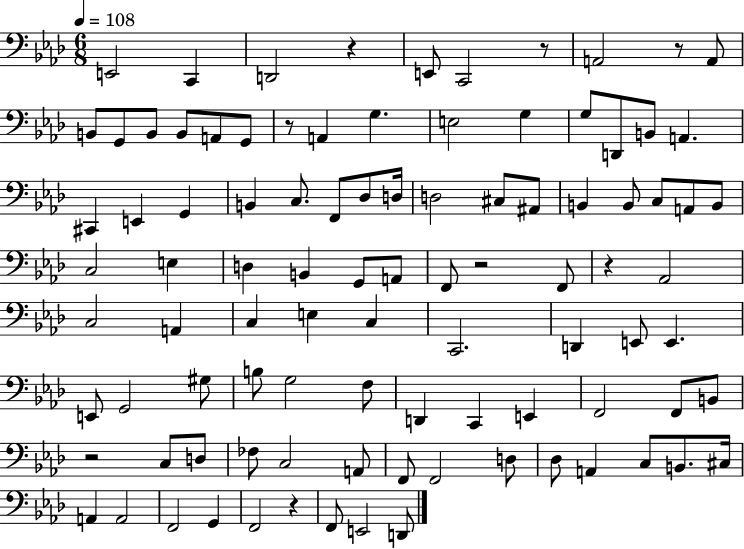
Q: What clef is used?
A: bass